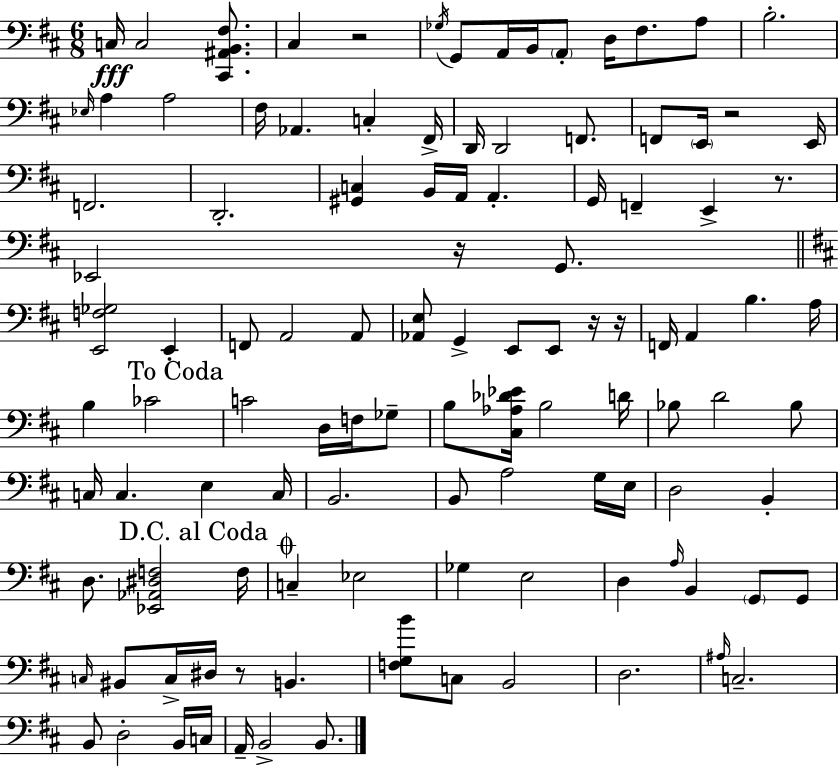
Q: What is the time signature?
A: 6/8